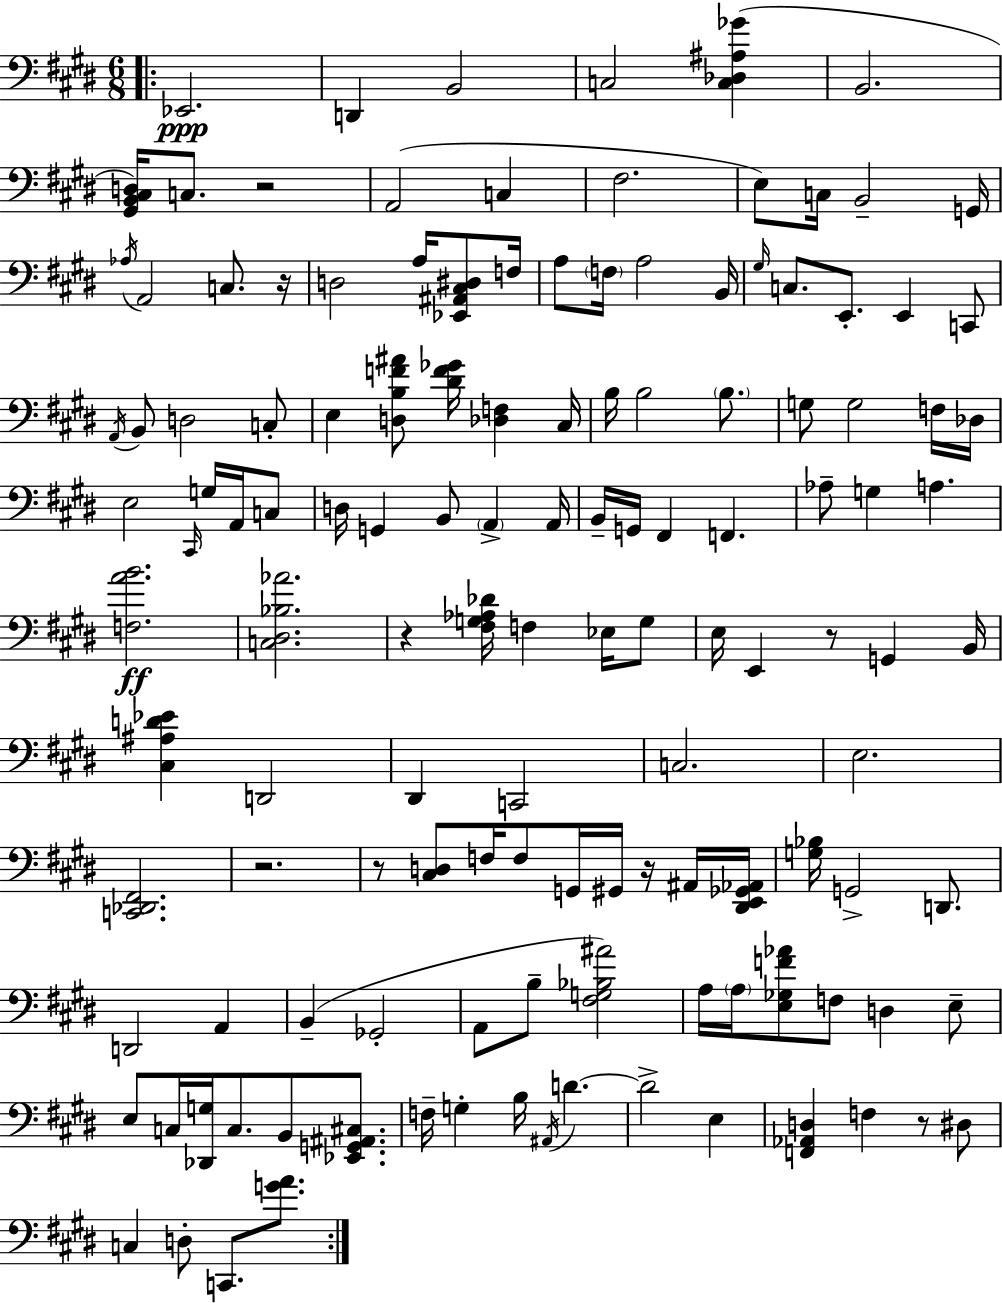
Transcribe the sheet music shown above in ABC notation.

X:1
T:
M:6/8
L:1/8
K:E clef=bass
|: !ppp!_E,,6 | =D,,2 B,,4 | =C,4 ([=C,_D,^A,_G]2 | B,,6 |
[G,,B,,C,=D,]/2) =C,3/2 z4 | (A,,4 =C,2 | F,6 | E,) =C,/2 !tenuto!B,,4 =G,,/2 |
{/_A,/2} =A,,4 =C,3/2 z/2 | =D,4 A,/2 [_E,,^A,,C,^D,] =F,/2 | A, =F,/2 A,4 B,,/2 | {G,/2} =C,3/2 .E,,3/2 E,,2 =C,, |
{/A,,/2} B,, =D,4 .=C, | E,2 [=D,B,=F^A] [^D=F_G]/2 [_D,=F,]2 C,/2 | B,/2 B,4 B,3/2 | =G, =G,4 =F,/2 _D,/2 |
E,4 {C,,/2} =G,/2 A,,/2 =C, | =D,/2 =G,,2 B,, !accent!A,,2 A,,/2 | !tenuto!B,,/2 =G,,/2 F,,2 =F,,3 | !tenuto!_A, =G,2 =A,3 |
!ff![=F,AB]6 | [=C,D,_B,_A]6 | z2 [F,=G,_A,_D]/2 =F,2 _E,/2 =G, | E,/2 E,,2 z =G,,2 B,,/2 |
[C,^A,=D_E]2 =D,,4 | D,,2 =C,,4 | =C,6 | E,6 |
[=C,,_D,,F,,]6 | z6 | z [C,=D,] =F,/2 =F, =G,,/2 ^G,,/2 z/2 ^A,,/2 [^D,,E,,_G,,_A,,]/2 | [=G,_B,]/2 !accent!=G,,4 =D,,3/2 |
=D,,4 A,,2 | (!tenuto!B,,2 ._G,,4 | A,, !tenuto!B, [F,=G,_B,^A]4) | A,/2 A,/2 [E,_G,=F_A] =F, =D,2 !tenuto!E, |
E, =C,/2 [_D,,=G,]/2 =C,3/2 B,, [_E,,=G,,^A,,^C,]3/2 | !tenuto!=F,/2 .=G,2 B,/2 {/^A,,/2} =D3- | !accent!=D4 E,2 | [=F,,_A,,=D,]2 =F,2 z ^D, |
=C,2 .=D, =C,,3/2 [=GA]3/2 :|